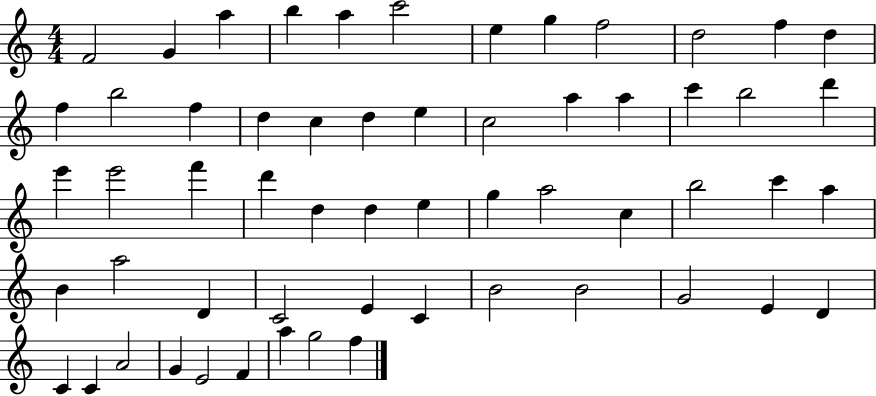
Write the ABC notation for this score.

X:1
T:
M:4/4
L:1/8
K:C
F4 G2 a2 | b2 a2 c'4 | e2 g2 f4 | d4 f2 d2 |
f2 b4 f2 | d2 c2 d2 e2 | c4 a2 a2 | c'2 b4 d'2 |
e'2 e'4 f'2 | d'2 d2 d2 e2 | g2 a4 c2 | b4 c'2 a2 |
B2 a4 D2 | C4 E2 C2 | B4 B4 | G4 E2 D2 |
C2 C2 A4 | G2 E4 F2 | a2 g4 f2 |]